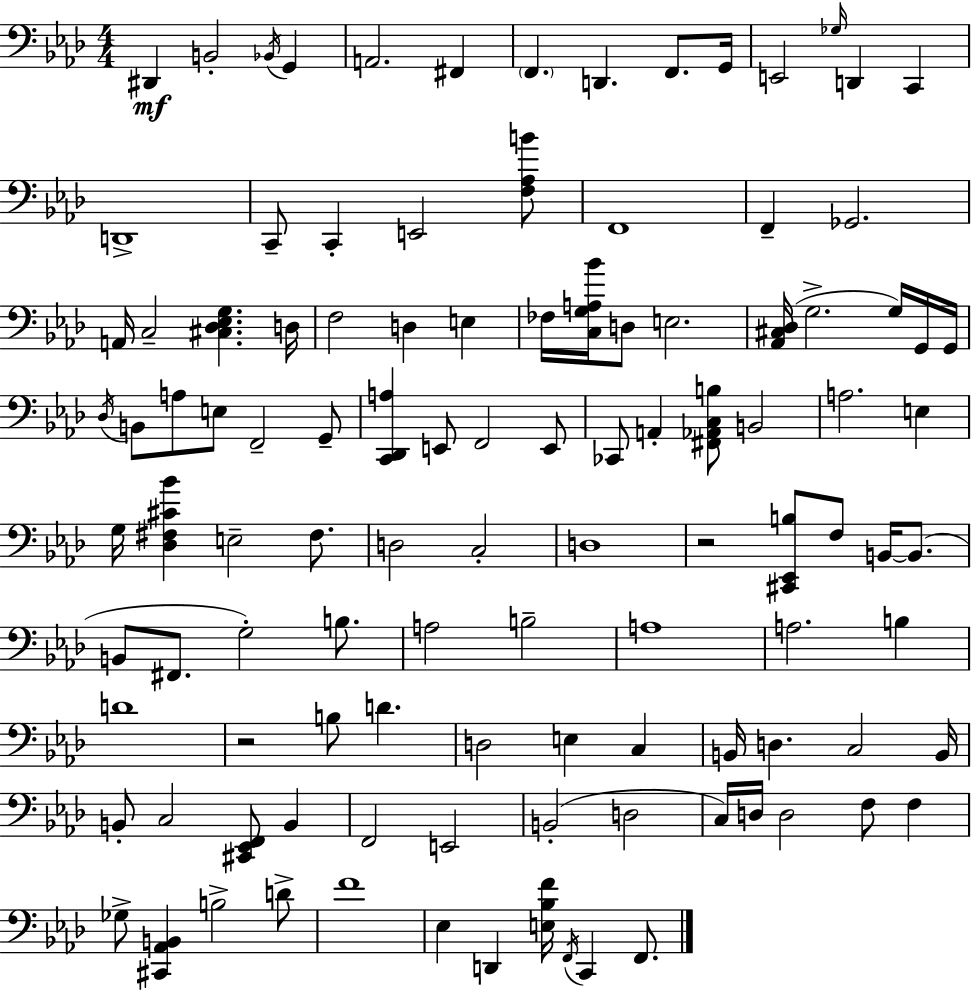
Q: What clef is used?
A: bass